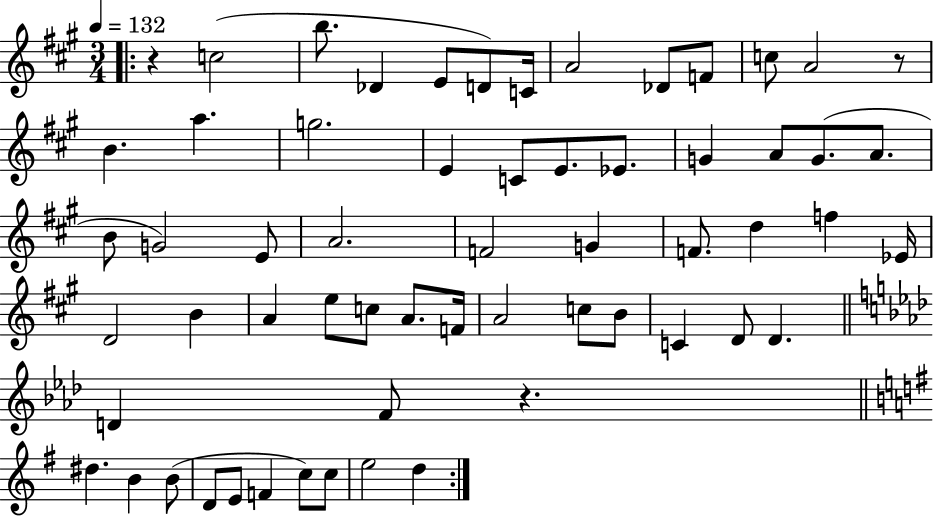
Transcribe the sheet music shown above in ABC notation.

X:1
T:
M:3/4
L:1/8
Q:1/4=132
K:A
|: z2 (=c4 | b3/2 _D2 E =D) =C/2 | A4 _D =F | =c A4 z |
B3 a3 | =g6 | E2 =C E3/2 _E3/2 | =G2 A (=G3/2 A3/2 |
B =G4) E | A6 | =F4 =G2 | =F3/2 d2 =f2 _E/2 |
D4 B2 | A2 e =c A3/2 =F/2 | A4 =c B | =C2 D D3 ||
K:Fm
=D2 F z3 ||
K:G
^d3 B2 (B | D E =F2 c) c | e4 d2 :|